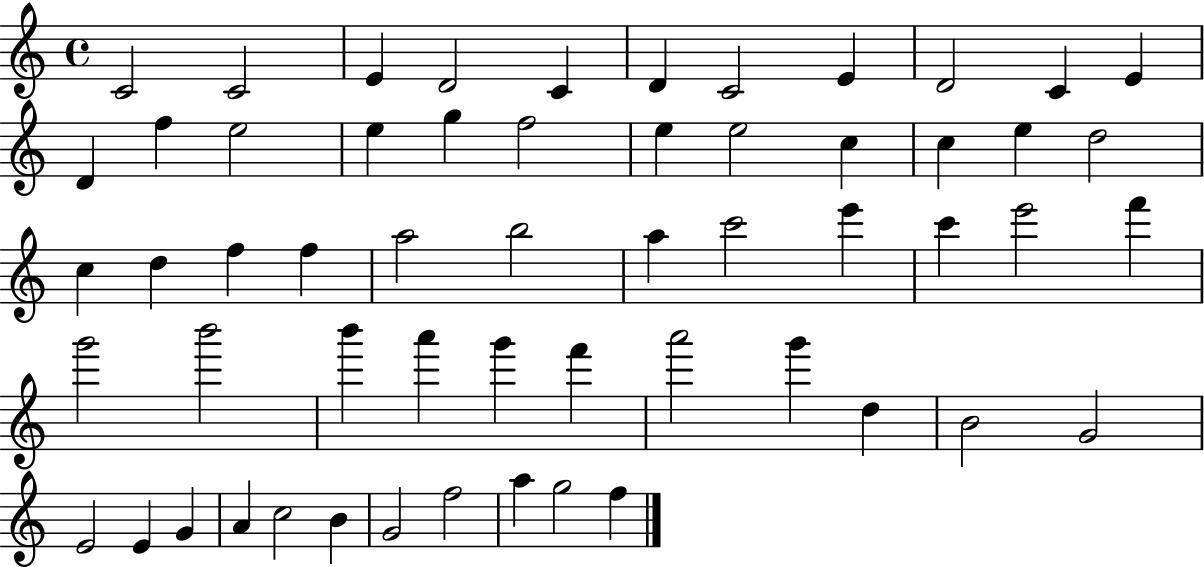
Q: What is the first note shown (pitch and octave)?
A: C4